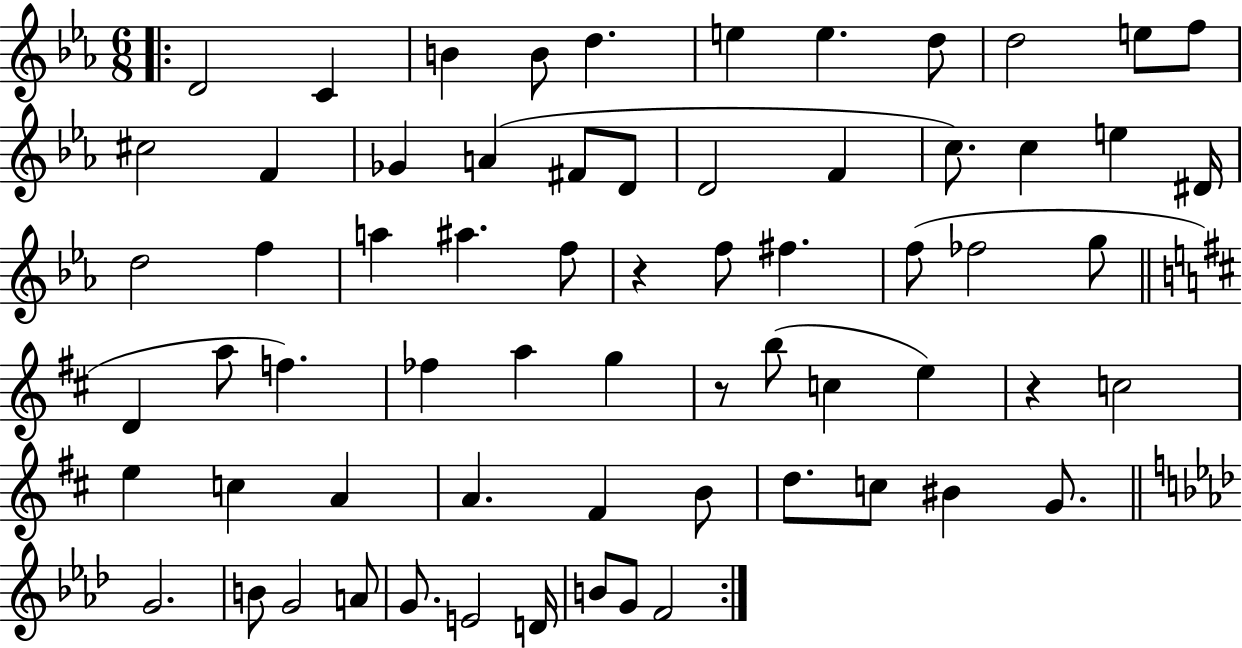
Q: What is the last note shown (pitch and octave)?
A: F4